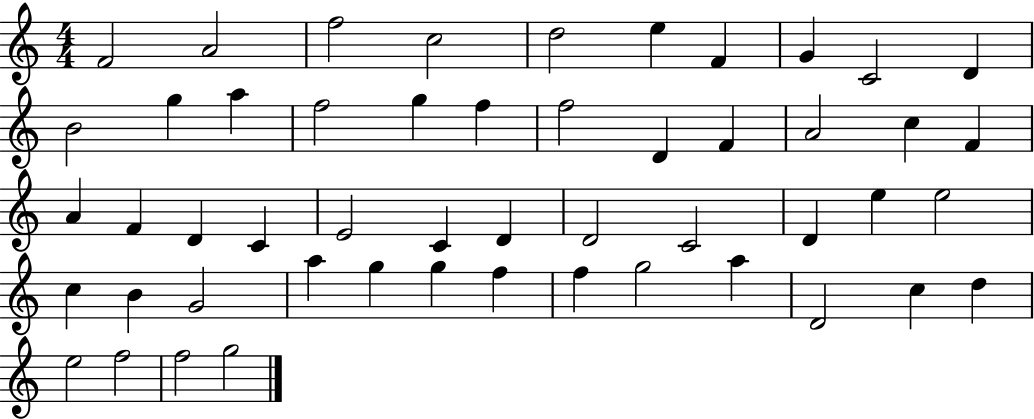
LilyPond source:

{
  \clef treble
  \numericTimeSignature
  \time 4/4
  \key c \major
  f'2 a'2 | f''2 c''2 | d''2 e''4 f'4 | g'4 c'2 d'4 | \break b'2 g''4 a''4 | f''2 g''4 f''4 | f''2 d'4 f'4 | a'2 c''4 f'4 | \break a'4 f'4 d'4 c'4 | e'2 c'4 d'4 | d'2 c'2 | d'4 e''4 e''2 | \break c''4 b'4 g'2 | a''4 g''4 g''4 f''4 | f''4 g''2 a''4 | d'2 c''4 d''4 | \break e''2 f''2 | f''2 g''2 | \bar "|."
}